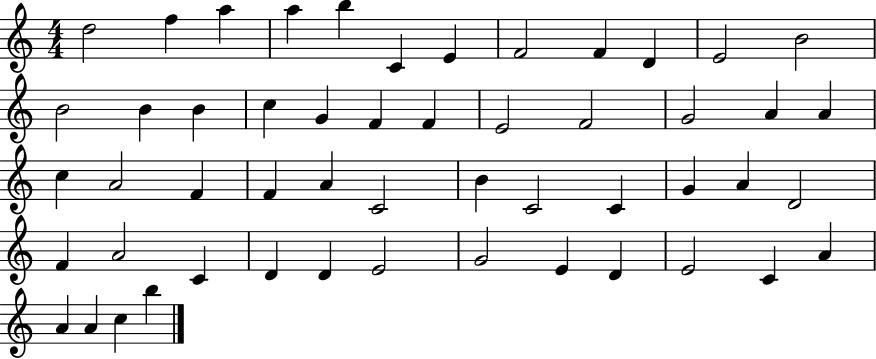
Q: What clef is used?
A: treble